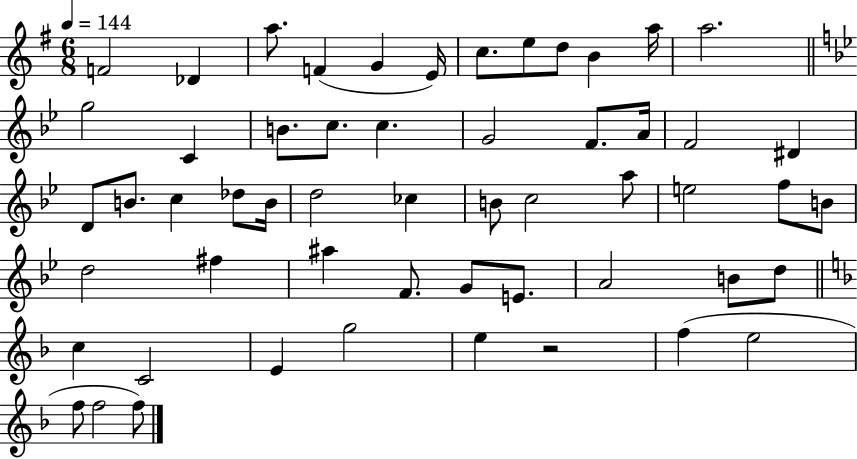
X:1
T:
M:6/8
L:1/8
Q:1/4=144
K:G
=F4 _D2 | a3/2 (=F2 G2 E/2) | c3/2 e d B2 a/2 | a6 ||
K:Gm
g4 C2 | =B3/2 c3/2 c3 | G4 F3/2 A/2 | F4 ^D2 |
D =B3/2 c2 _d =B/2 | d4 _c2 | =B c4 a | =e4 f =B |
d4 ^f2 | ^a2 F3/2 G =E3/2 | A4 =B d ||
K:F
c2 C4 | E2 g4 | e2 z4 | (f2 e4 |
f f4 f) |]